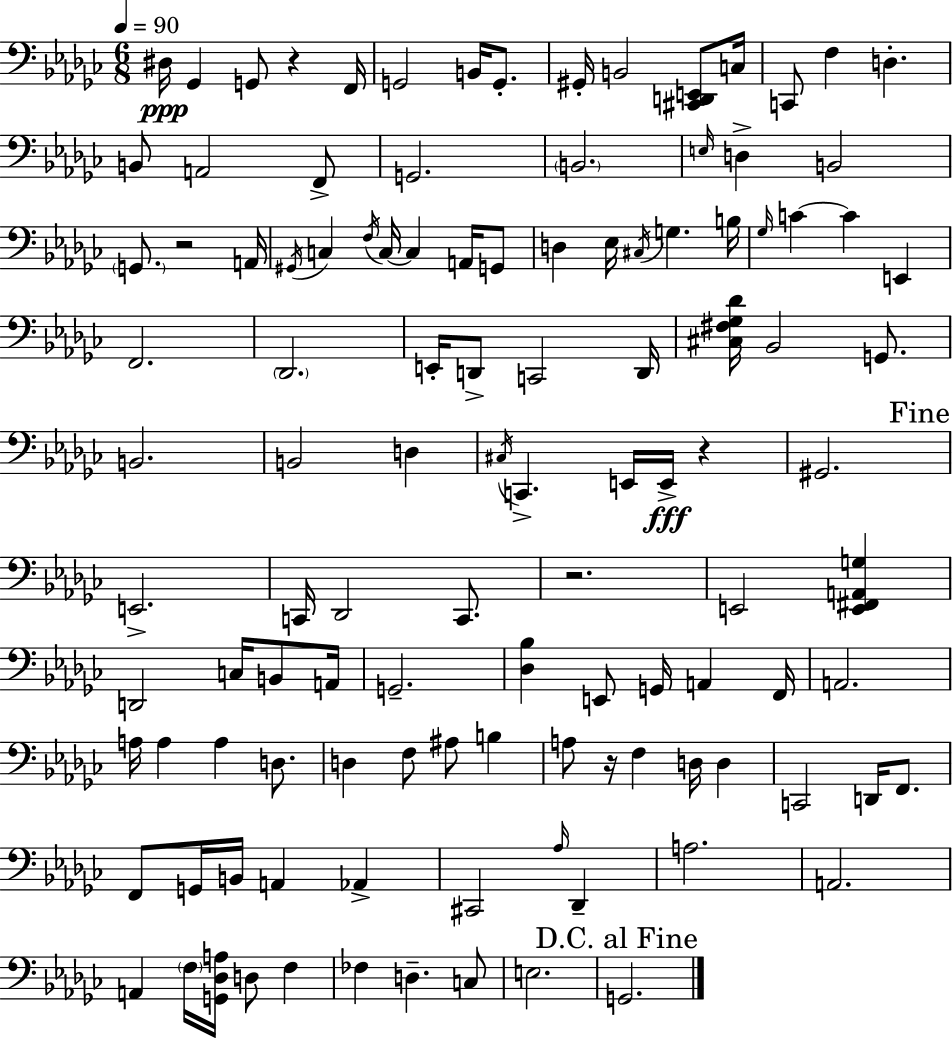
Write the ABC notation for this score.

X:1
T:
M:6/8
L:1/8
Q:1/4=90
K:Ebm clef=bass
!ppp!^D,/2 G,,2 =G,, z2 F,,/2 | =G,,4 =B,,/2 .=G,,3/2 | .^G,,/2 =B,,4 [^C,,=D,,=E,,] =C,/2 | =C,, F,2 .=D,3 |
=B,, =A,,4 !accent!F,, | =G,,6 | =B,,6 | {=E,/2} !accent!=D,2 =B,,4 |
=G,,3/2 z4 =A,,/2 | {/^G,,/2} =C,2 {/F,/2} =C,/2- =C,2 =A,,/2 =G,, | =D,2 E,/2 {/^C,/2} =G,3 =B,/2 | {G,/2} =C2- =C2 =E,,2 |
F,,6 | D,,6 | .=E,,/2 !accent!=D,, =C,,4 =D,,/2 | [^C,^F,G,D]/2 B,,4 =G,,3/2 |
=B,,6 | =B,,4 =D,2 | {/^C,/2} !accent!=C,,3 =E,,/2 !fff!!accent!=E,,/2 z2 | ^G,,6 "^Fine"|
!accent!=E,,6 | =C,,/2 D,,4 =C,,3/2 | z6 | =E,,4 [=E,,^F,,=A,,=G,]2 |
=D,,4 =C,/2 =B,, =A,,/2 | !tenuto!=G,,6 | [D,B,]2 =E,, =G,,/2 =A,,2 F,,/2 | =A,,6 |
=A,/2 =A,2 =A,2 =D,3/2 | =D,2 F, ^A, =B,2 | =A, z/2 F,2 =D,/2 =D,2 | =C,,4 =D,,/2 F,,3/2 |
F,, =G,,/2 =B,,/2 =A,,2 !accent!_A,,2 | ^C,,4 {A,/2} !tenuto!D,,2 | =A,6 | =A,,6 |
=A,,2 F,/2 [=G,,D,=A,]/2 =D, F,2 | _F,2 !tenuto!=D,3 =C, | =E,6 | =G,,6 "^D.C. al Fine"|]